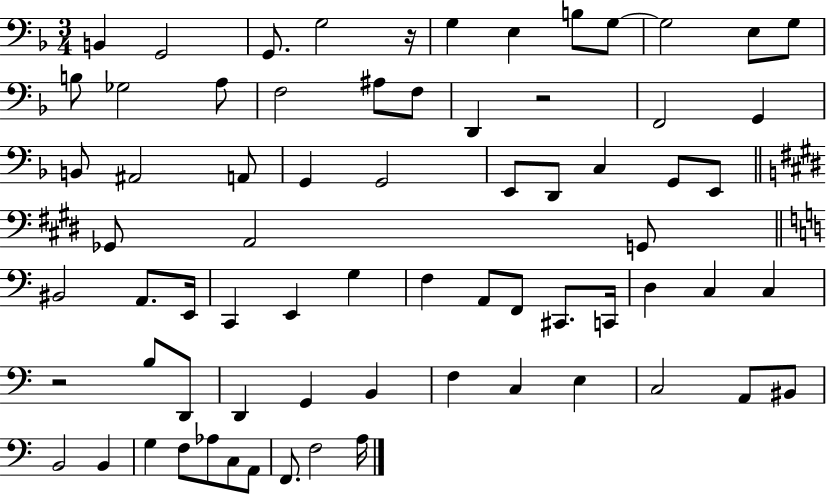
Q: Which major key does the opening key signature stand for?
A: F major